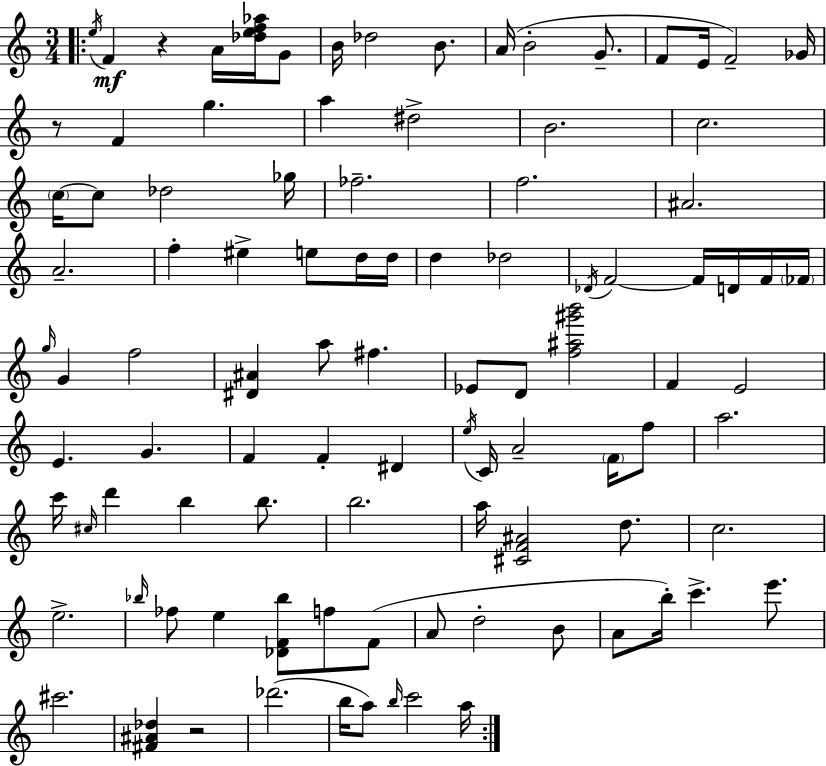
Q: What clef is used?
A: treble